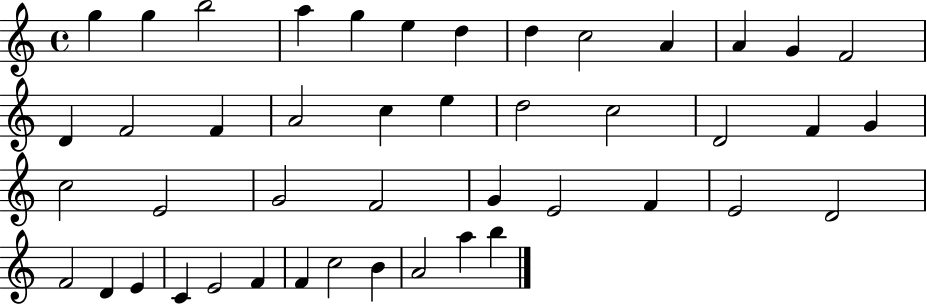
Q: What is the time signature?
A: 4/4